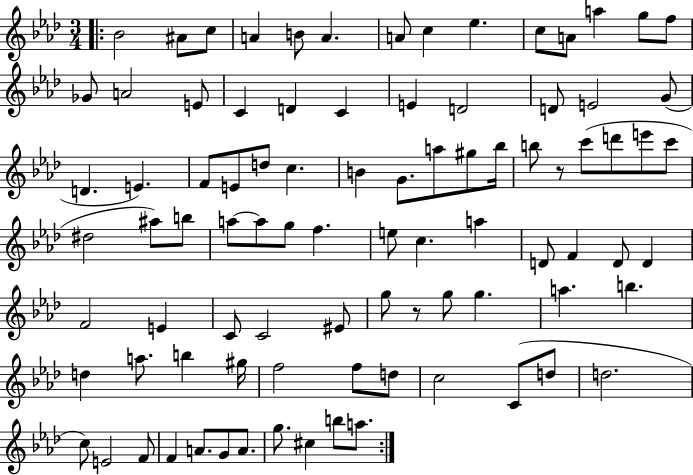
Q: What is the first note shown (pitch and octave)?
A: Bb4